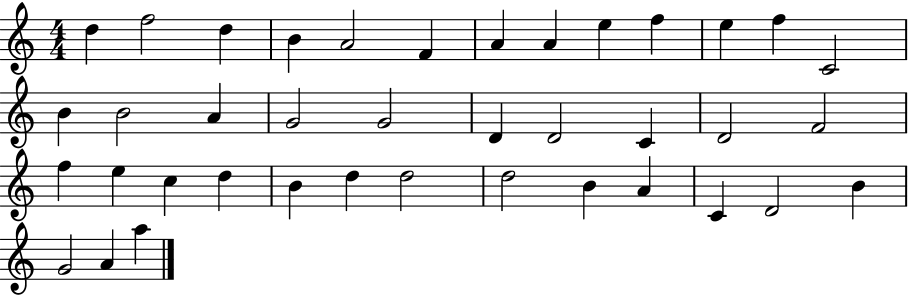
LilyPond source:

{
  \clef treble
  \numericTimeSignature
  \time 4/4
  \key c \major
  d''4 f''2 d''4 | b'4 a'2 f'4 | a'4 a'4 e''4 f''4 | e''4 f''4 c'2 | \break b'4 b'2 a'4 | g'2 g'2 | d'4 d'2 c'4 | d'2 f'2 | \break f''4 e''4 c''4 d''4 | b'4 d''4 d''2 | d''2 b'4 a'4 | c'4 d'2 b'4 | \break g'2 a'4 a''4 | \bar "|."
}